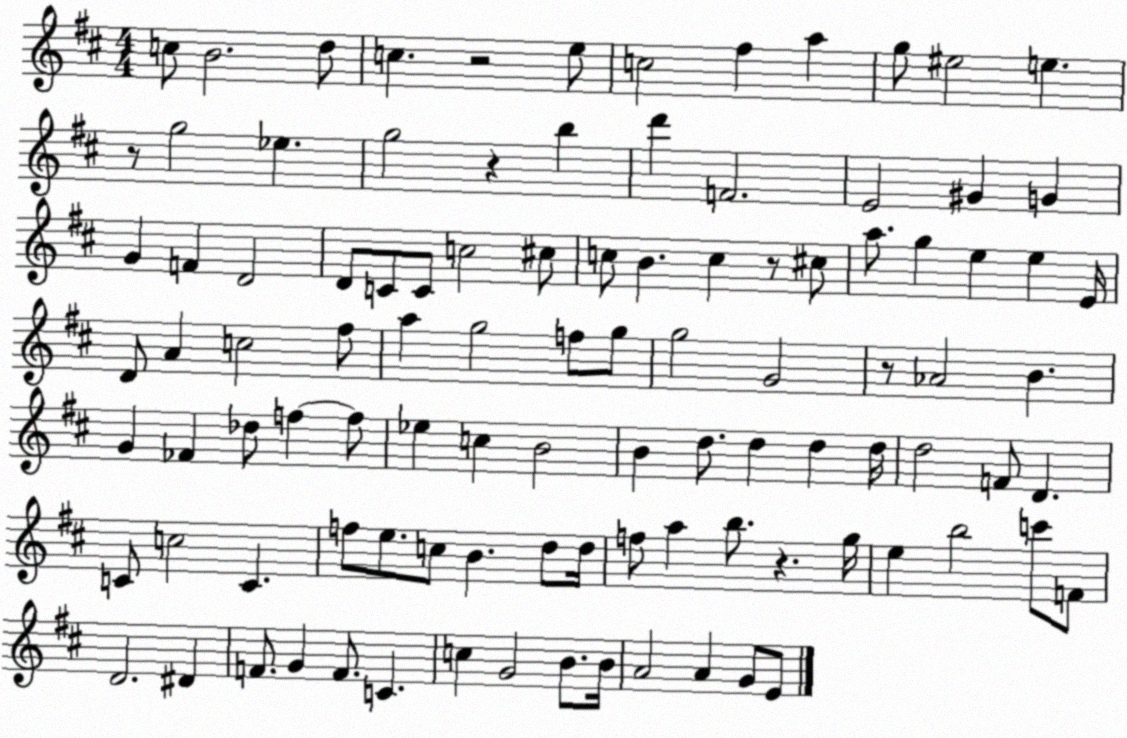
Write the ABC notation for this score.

X:1
T:
M:4/4
L:1/8
K:D
=c B6 d | =c3 z4 e | =c4 f2 a2 | g ^e4 =e3 |
z g4 _e3 | g4 z2 b2 | d'2 =F6 | E4 ^G2 =G2 |
G2 =F2 D4 | D =C =C =c4 ^c | =c B3 =c2 z ^c | a3/2 g2 e2 e2 E/2 |
D A2 =c4 f | a2 g4 =f g | g4 G4 | z _A4 B3 |
G2 _F2 _d =f2- =f | _e2 =c2 B4 | B2 d3/2 d2 d2 d/2 | d4 =F D3 |
=C =c4 =C3 | =f e3/2 =c B3 d d/2 | =f a2 b3/2 z3 g/2 | e2 b4 =c' =F |
D6 ^D2 | =F3/2 G2 =F3/2 =C3 | =c2 G4 B3/2 B/2 | A4 A2 G E |]